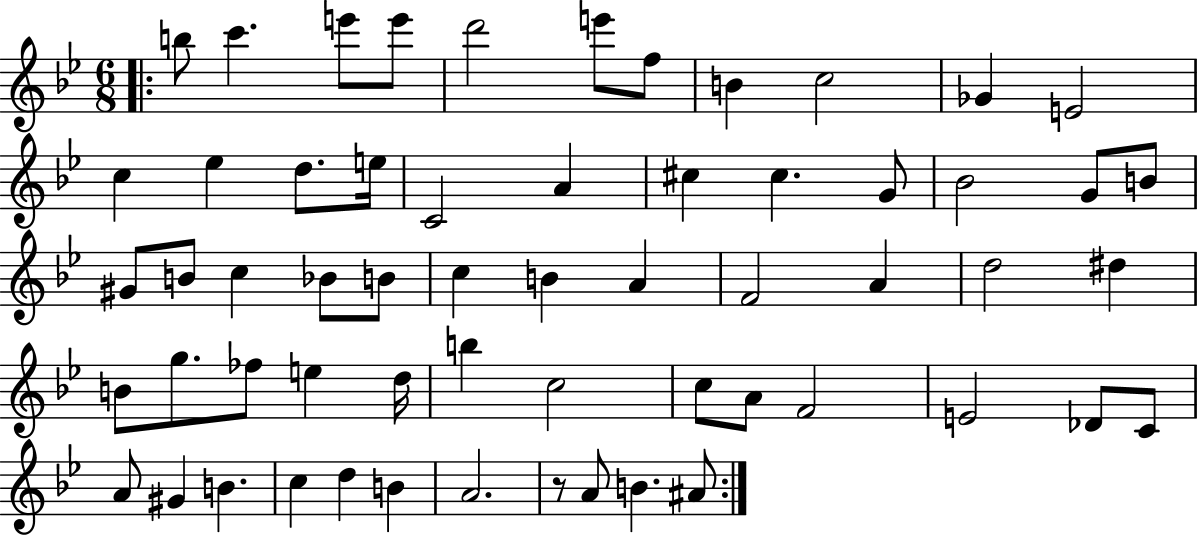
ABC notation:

X:1
T:
M:6/8
L:1/8
K:Bb
|: =b c'3 =e' =e' | d'4 =e' f | =B2 c4 | _G2 =E4 |
c2 e2 d3/2 =e/2 | C4 A2 | ^c2 ^c3 G | B4 G =B |
^G =B c2 _B =B | c2 =B2 A2 | F4 A2 | d4 ^d2 |
=B g3/2 _f =e2 d/2 | =b2 c4 | c A F4 | =E4 _D C |
A ^G2 =B3 | c2 d2 =B2 | A6 | z A =B3 ^A :|